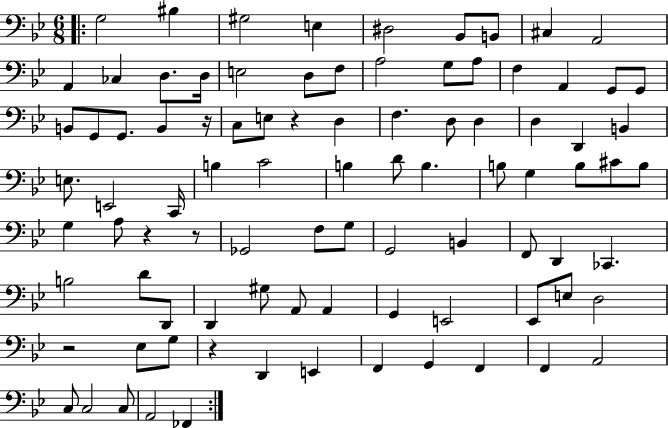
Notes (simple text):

G3/h B#3/q G#3/h E3/q D#3/h Bb2/e B2/e C#3/q A2/h A2/q Cb3/q D3/e. D3/s E3/h D3/e F3/e A3/h G3/e A3/e F3/q A2/q G2/e G2/e B2/e G2/e G2/e. B2/q R/s C3/e E3/e R/q D3/q F3/q. D3/e D3/q D3/q D2/q B2/q E3/e. E2/h C2/s B3/q C4/h B3/q D4/e B3/q. B3/e G3/q B3/e C#4/e B3/e G3/q A3/e R/q R/e Gb2/h F3/e G3/e G2/h B2/q F2/e D2/q Cb2/q. B3/h D4/e D2/e D2/q G#3/e A2/e A2/q G2/q E2/h Eb2/e E3/e D3/h R/h Eb3/e G3/e R/q D2/q E2/q F2/q G2/q F2/q F2/q A2/h C3/e C3/h C3/e A2/h Fb2/q